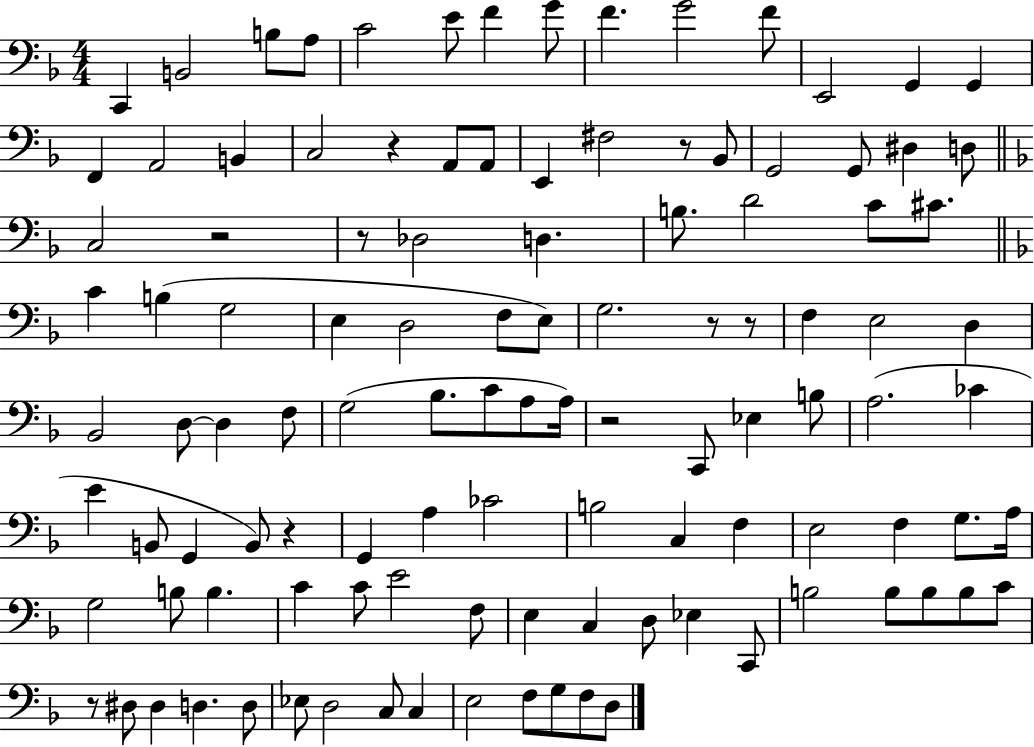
{
  \clef bass
  \numericTimeSignature
  \time 4/4
  \key f \major
  c,4 b,2 b8 a8 | c'2 e'8 f'4 g'8 | f'4. g'2 f'8 | e,2 g,4 g,4 | \break f,4 a,2 b,4 | c2 r4 a,8 a,8 | e,4 fis2 r8 bes,8 | g,2 g,8 dis4 d8 | \break \bar "||" \break \key f \major c2 r2 | r8 des2 d4. | b8. d'2 c'8 cis'8. | \bar "||" \break \key f \major c'4 b4( g2 | e4 d2 f8 e8) | g2. r8 r8 | f4 e2 d4 | \break bes,2 d8~ d4 f8 | g2( bes8. c'8 a8 a16) | r2 c,8 ees4 b8 | a2.( ces'4 | \break e'4 b,8 g,4 b,8) r4 | g,4 a4 ces'2 | b2 c4 f4 | e2 f4 g8. a16 | \break g2 b8 b4. | c'4 c'8 e'2 f8 | e4 c4 d8 ees4 c,8 | b2 b8 b8 b8 c'8 | \break r8 dis8 dis4 d4. d8 | ees8 d2 c8 c4 | e2 f8 g8 f8 d8 | \bar "|."
}